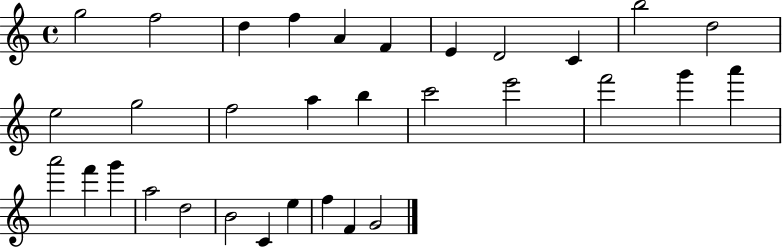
{
  \clef treble
  \time 4/4
  \defaultTimeSignature
  \key c \major
  g''2 f''2 | d''4 f''4 a'4 f'4 | e'4 d'2 c'4 | b''2 d''2 | \break e''2 g''2 | f''2 a''4 b''4 | c'''2 e'''2 | f'''2 g'''4 a'''4 | \break a'''2 f'''4 g'''4 | a''2 d''2 | b'2 c'4 e''4 | f''4 f'4 g'2 | \break \bar "|."
}